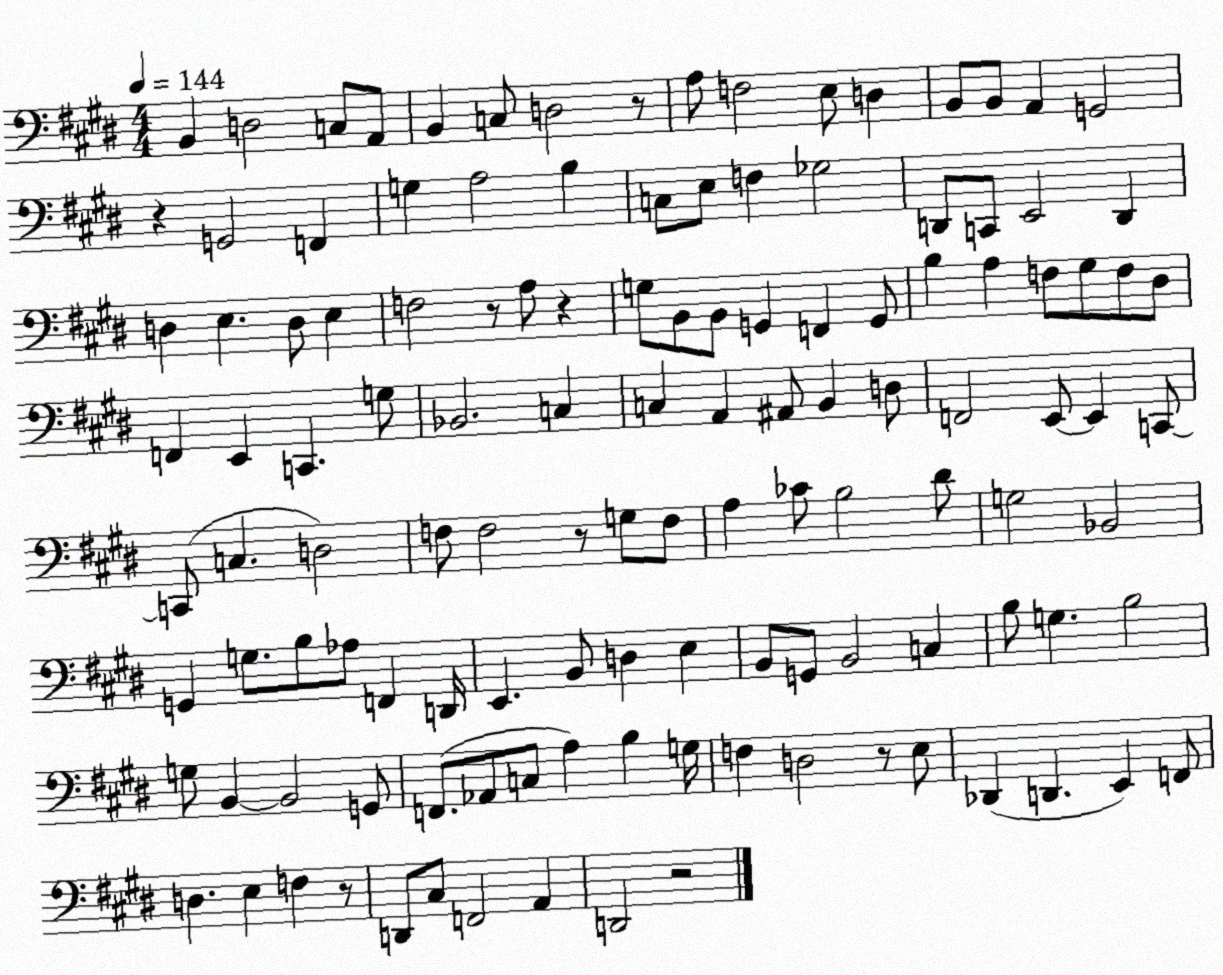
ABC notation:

X:1
T:
M:4/4
L:1/8
Q:1/4=144
K:E clef=bass
B,,2 =D,4 =C, A,, | B,,2 =C, =D,4 z | A, =F,4 E, =D,2 | B,, B,, A,,2 =G,,4 |
z2 =G,,4 =F,,2 | =G,2 A,4 B,2 | =C, E, =F,2 _G,4 | =D,, =C,, E,,4 =D,,2 |
=D,2 E,3 =D, E,2 | =F,4 z A, z2 | =G, B,, B,, =G,,2 =F,,2 =G,, | B,2 A,2 =F, G, =F, D, |
=F,,2 E,,2 =C,,3 =G, | _B,,6 =C,2 | =C,2 A,,2 ^A,, B,,2 =D, | =F,,4 E,,- E,,2 =C,,- |
(=C,, =C,3 =D,4) | =F, =F,4 z =G, =F, | A,2 _C B,4 D | =G,4 _B,,4 |
=G,,2 =G,3/2 B, _A, =F,,2 =D,,/2 | E,,3 B,, =D,2 E,2 | B,, =G,, B,,4 =C,2 | B, =G,3 B,4 |
=G, B,,2- B,,4 =G,, | (=F,,3/2 _A,, =C, =A,2) B,2 =G,/2 | =F,2 =D,4 z E, | (_D,,2 =D,,3 E,,2) =F,, |
=D,3 E,2 =F,2 z | =D,, C, =F,,4 A,,2 | =D,,4 z4 |]